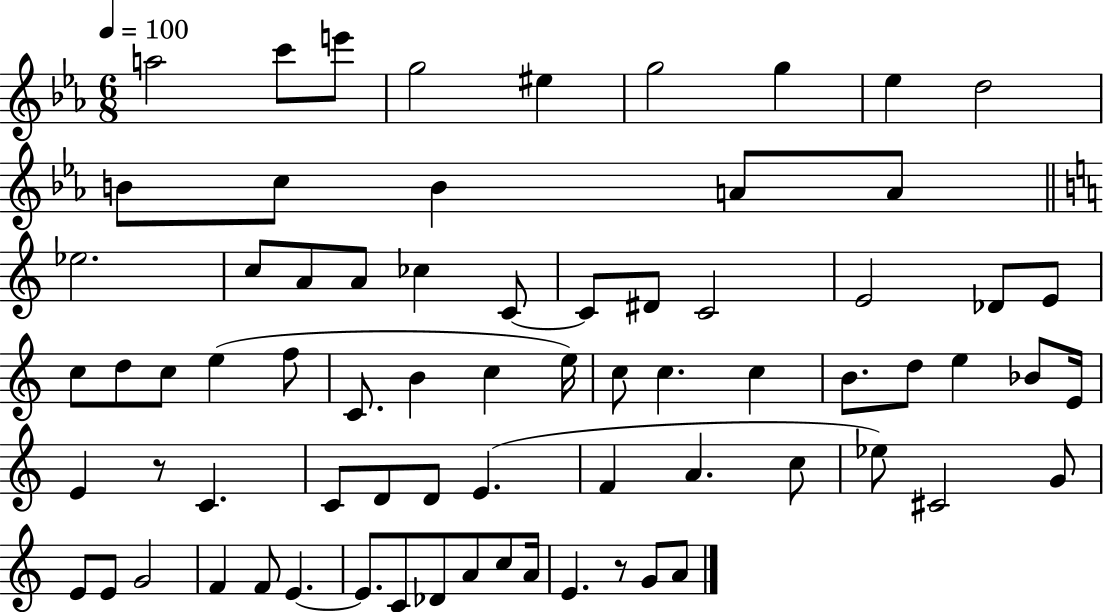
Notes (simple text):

A5/h C6/e E6/e G5/h E#5/q G5/h G5/q Eb5/q D5/h B4/e C5/e B4/q A4/e A4/e Eb5/h. C5/e A4/e A4/e Cb5/q C4/e C4/e D#4/e C4/h E4/h Db4/e E4/e C5/e D5/e C5/e E5/q F5/e C4/e. B4/q C5/q E5/s C5/e C5/q. C5/q B4/e. D5/e E5/q Bb4/e E4/s E4/q R/e C4/q. C4/e D4/e D4/e E4/q. F4/q A4/q. C5/e Eb5/e C#4/h G4/e E4/e E4/e G4/h F4/q F4/e E4/q. E4/e. C4/e Db4/e A4/e C5/e A4/s E4/q. R/e G4/e A4/e